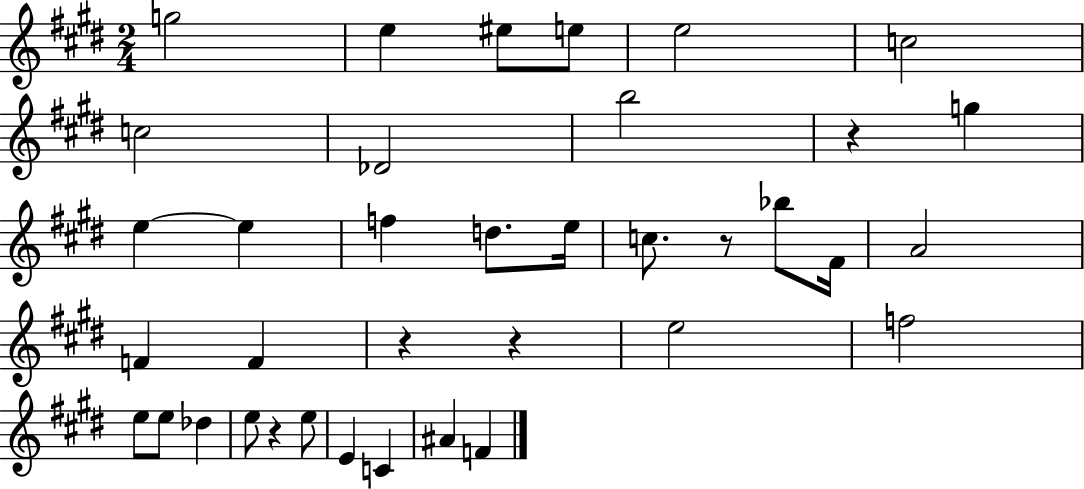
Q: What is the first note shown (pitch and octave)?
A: G5